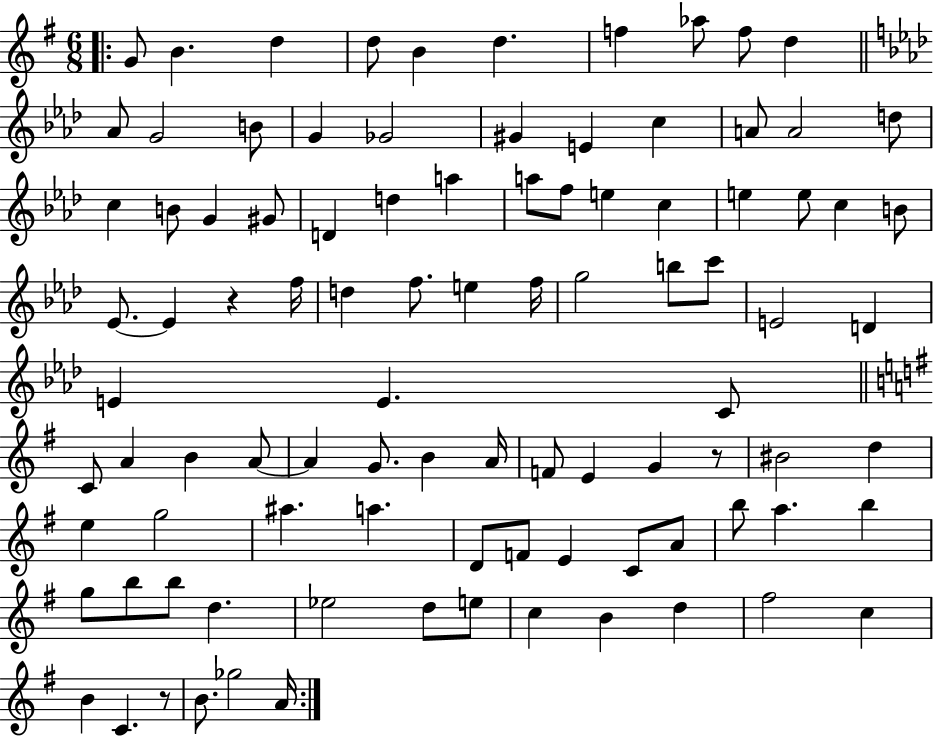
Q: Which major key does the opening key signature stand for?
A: G major